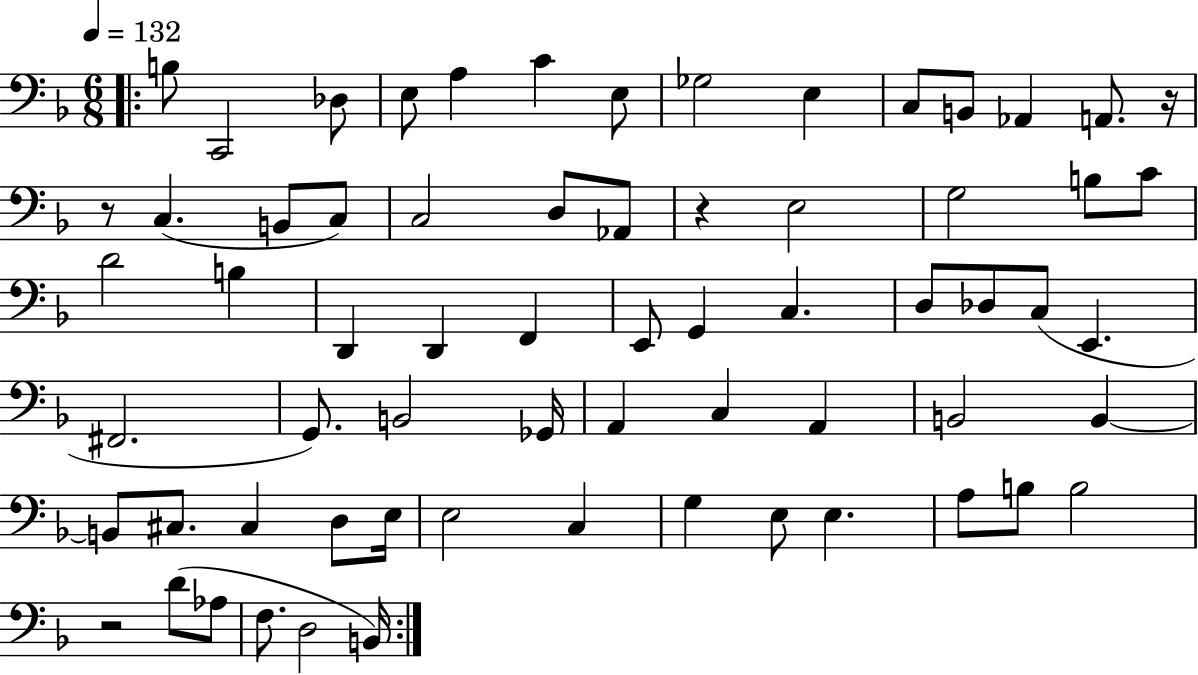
X:1
T:
M:6/8
L:1/8
Q:1/4=132
K:F clef=bass
|: =B, C,,4 _D, | E, A,2 C2 E, | _G,4 E,2 | C, =B,, _A,,2 =A,,3/2 z/2 |
z (C,3 =B,, C,) | C,4 D, _A,, | z2 E,4 | G,4 =B, C |
D4 =B,2 | D,,2 D,,2 F,,2 | E,, G,,2 C,3 | D, _D, (C, E,,3 |
^F,,6 | G,,3/2) =B,,4 _G,,/2 | A,,2 C,2 A,,2 | =B,,4 =B,,2- |
=B,, ^C,3/2 ^C,2 D, E,/2 | E,4 C,2 | G,2 E, E,3 | A, =B, =B,4 |
z4 (D _A, | F,3/2 D,4 =B,,/2) :|